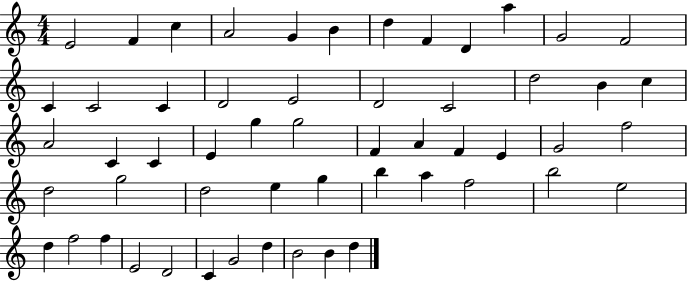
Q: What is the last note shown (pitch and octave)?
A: D5